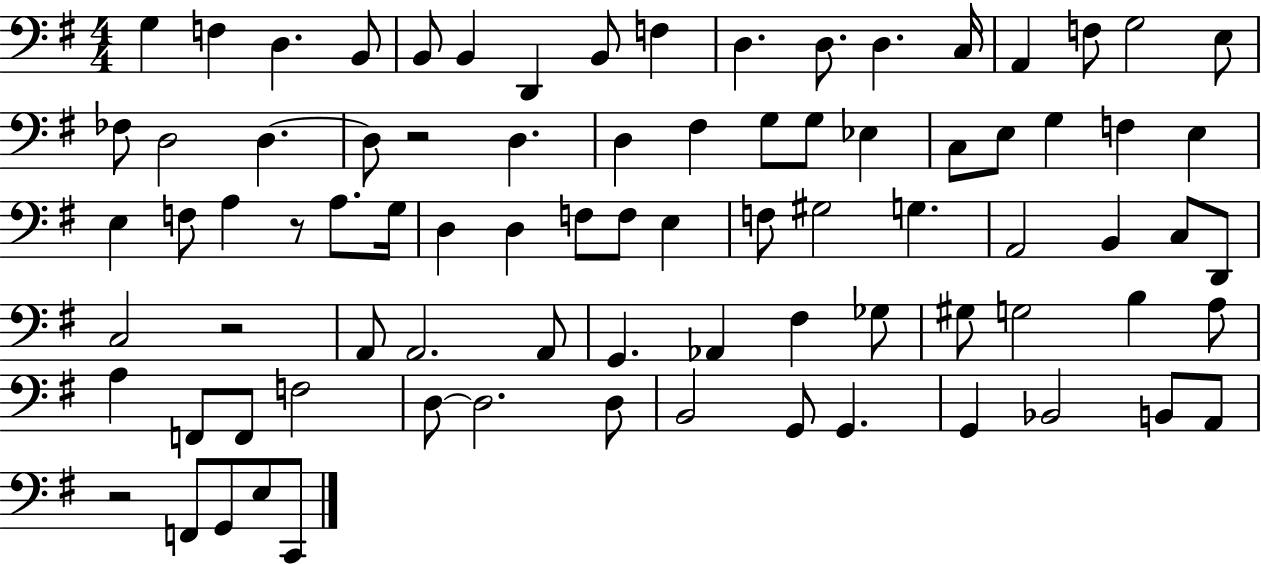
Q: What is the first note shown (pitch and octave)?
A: G3